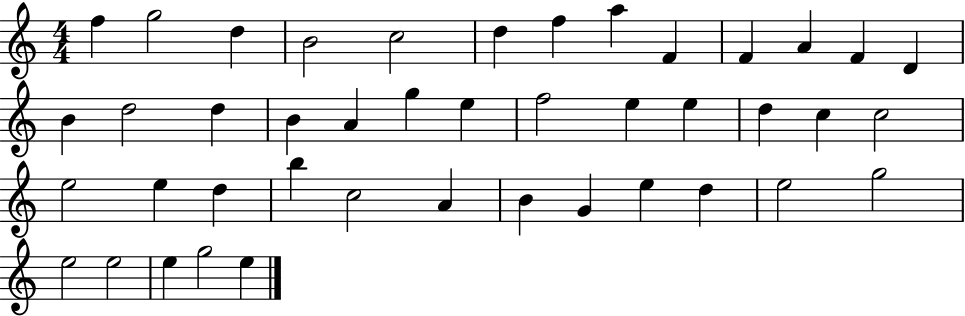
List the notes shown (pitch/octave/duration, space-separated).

F5/q G5/h D5/q B4/h C5/h D5/q F5/q A5/q F4/q F4/q A4/q F4/q D4/q B4/q D5/h D5/q B4/q A4/q G5/q E5/q F5/h E5/q E5/q D5/q C5/q C5/h E5/h E5/q D5/q B5/q C5/h A4/q B4/q G4/q E5/q D5/q E5/h G5/h E5/h E5/h E5/q G5/h E5/q